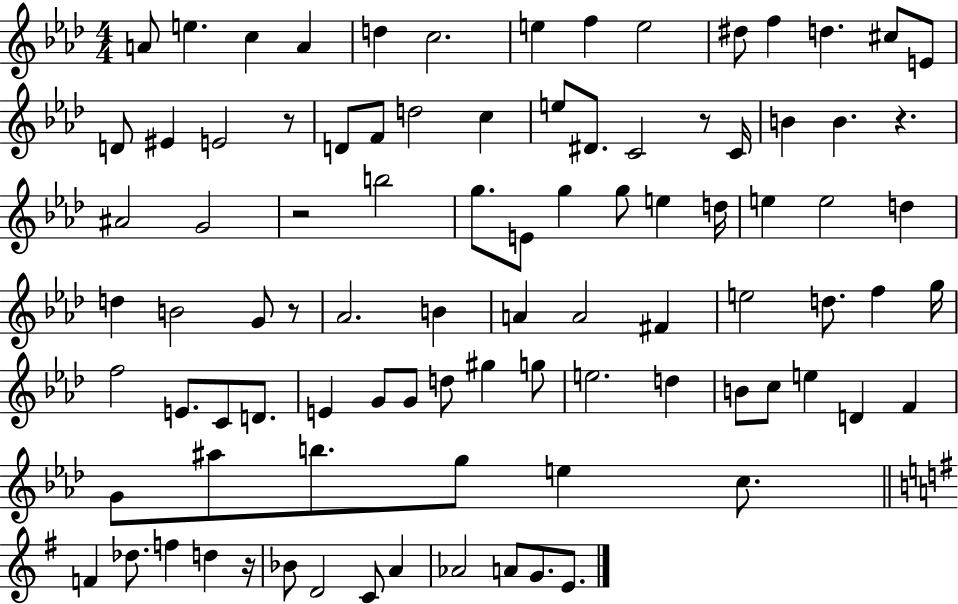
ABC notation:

X:1
T:
M:4/4
L:1/8
K:Ab
=A =e3 c2 =A2 | =d2 c6 | =e2 f2 =e4 | ^d f2 =d3 ^c =E |
=D ^E2 =E4 z | =D F =d4 c2 | =e ^D3/2 C4 z C/2 | =B2 =B3 z3 |
^A4 G4 | z4 =b4 | g3/2 =E g2 g =e2 =d/2 | =e2 =e4 =d2 |
=d2 =B4 G z | A6 =B2 | =A2 =A4 ^F2 | =e4 =d3/2 f2 g/2 |
f4 =E3/2 C =D3/2 | =E2 G G =d ^g2 =g | =e6 =d2 | =B c =e2 =D2 F2 |
G ^a =b3/2 g =e2 c3/2 ||
K:G
=F2 _d3/2 =f2 =d2 z/2 | _B D4 C A2 | _A4 =A G3/2 E3/2 |]